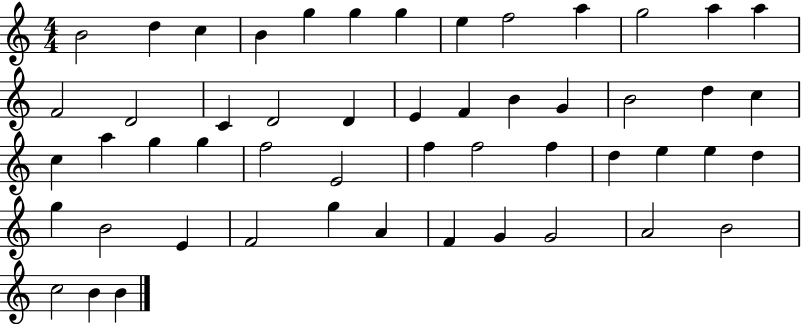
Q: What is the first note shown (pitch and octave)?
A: B4